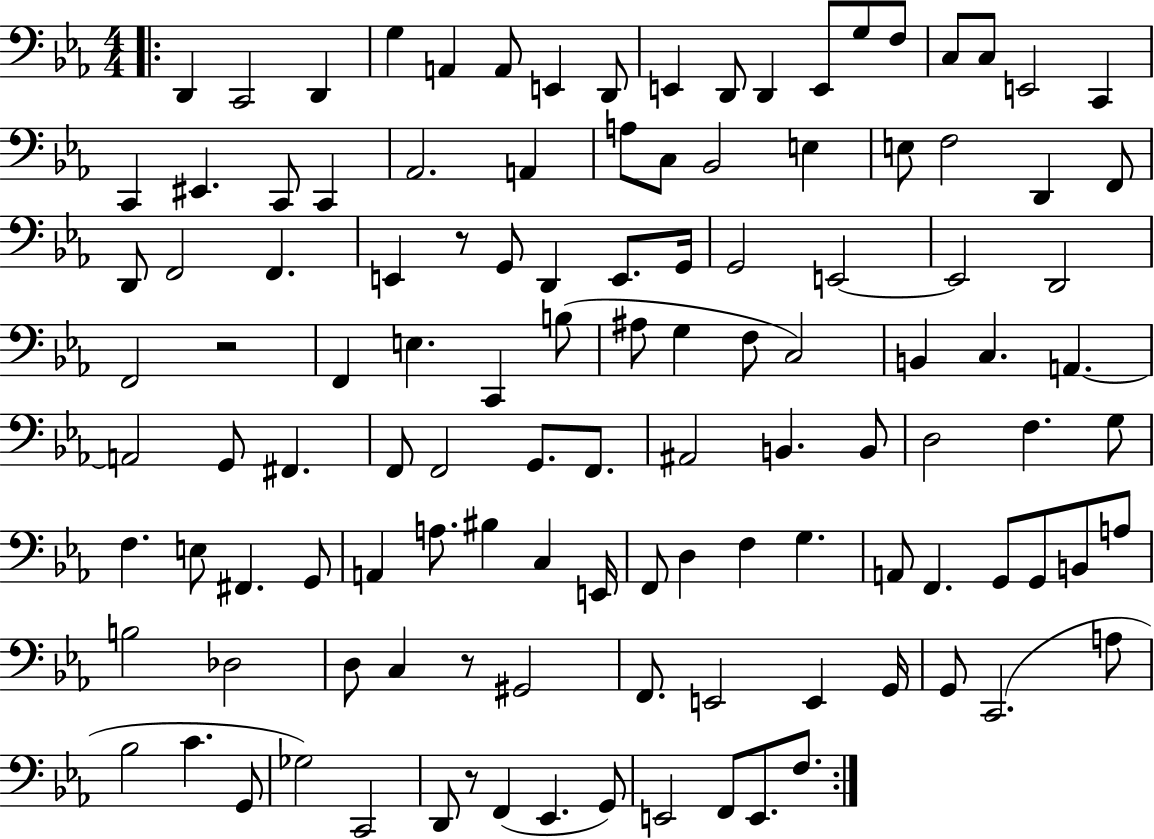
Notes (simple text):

D2/q C2/h D2/q G3/q A2/q A2/e E2/q D2/e E2/q D2/e D2/q E2/e G3/e F3/e C3/e C3/e E2/h C2/q C2/q E#2/q. C2/e C2/q Ab2/h. A2/q A3/e C3/e Bb2/h E3/q E3/e F3/h D2/q F2/e D2/e F2/h F2/q. E2/q R/e G2/e D2/q E2/e. G2/s G2/h E2/h E2/h D2/h F2/h R/h F2/q E3/q. C2/q B3/e A#3/e G3/q F3/e C3/h B2/q C3/q. A2/q. A2/h G2/e F#2/q. F2/e F2/h G2/e. F2/e. A#2/h B2/q. B2/e D3/h F3/q. G3/e F3/q. E3/e F#2/q. G2/e A2/q A3/e. B#3/q C3/q E2/s F2/e D3/q F3/q G3/q. A2/e F2/q. G2/e G2/e B2/e A3/e B3/h Db3/h D3/e C3/q R/e G#2/h F2/e. E2/h E2/q G2/s G2/e C2/h. A3/e Bb3/h C4/q. G2/e Gb3/h C2/h D2/e R/e F2/q Eb2/q. G2/e E2/h F2/e E2/e. F3/e.